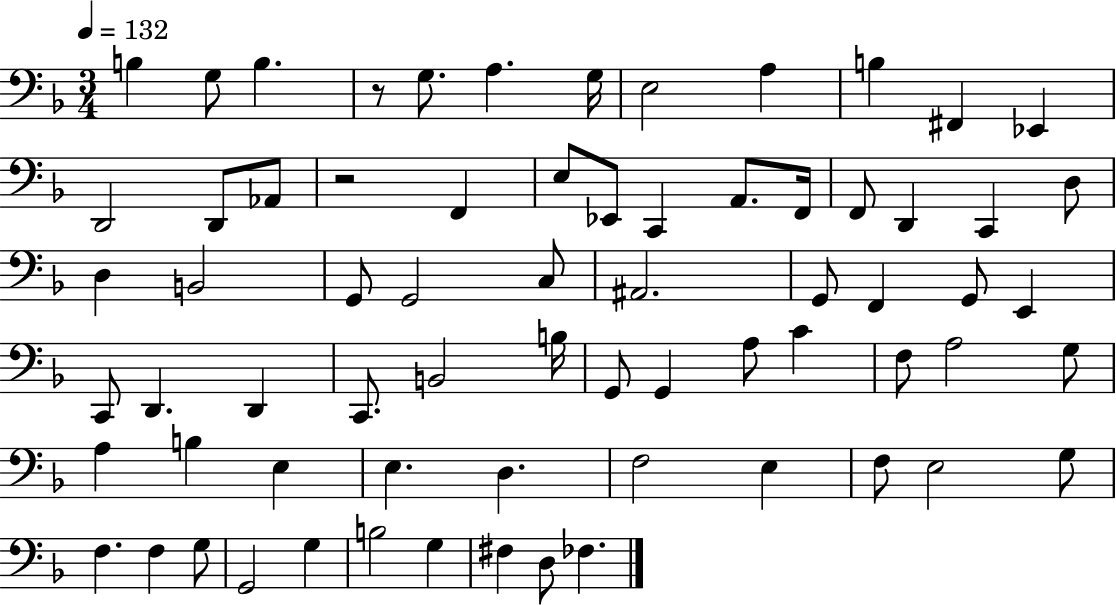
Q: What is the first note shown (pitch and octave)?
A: B3